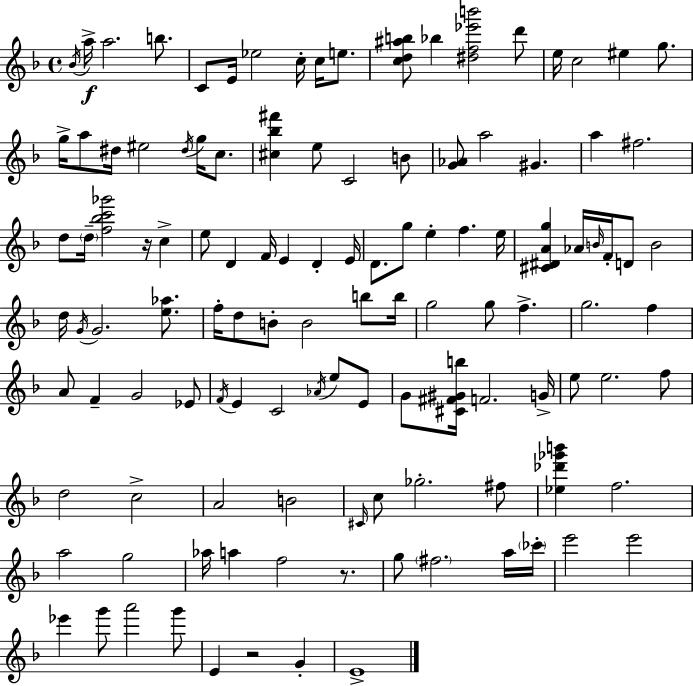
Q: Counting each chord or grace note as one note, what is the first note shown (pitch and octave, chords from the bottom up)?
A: Bb4